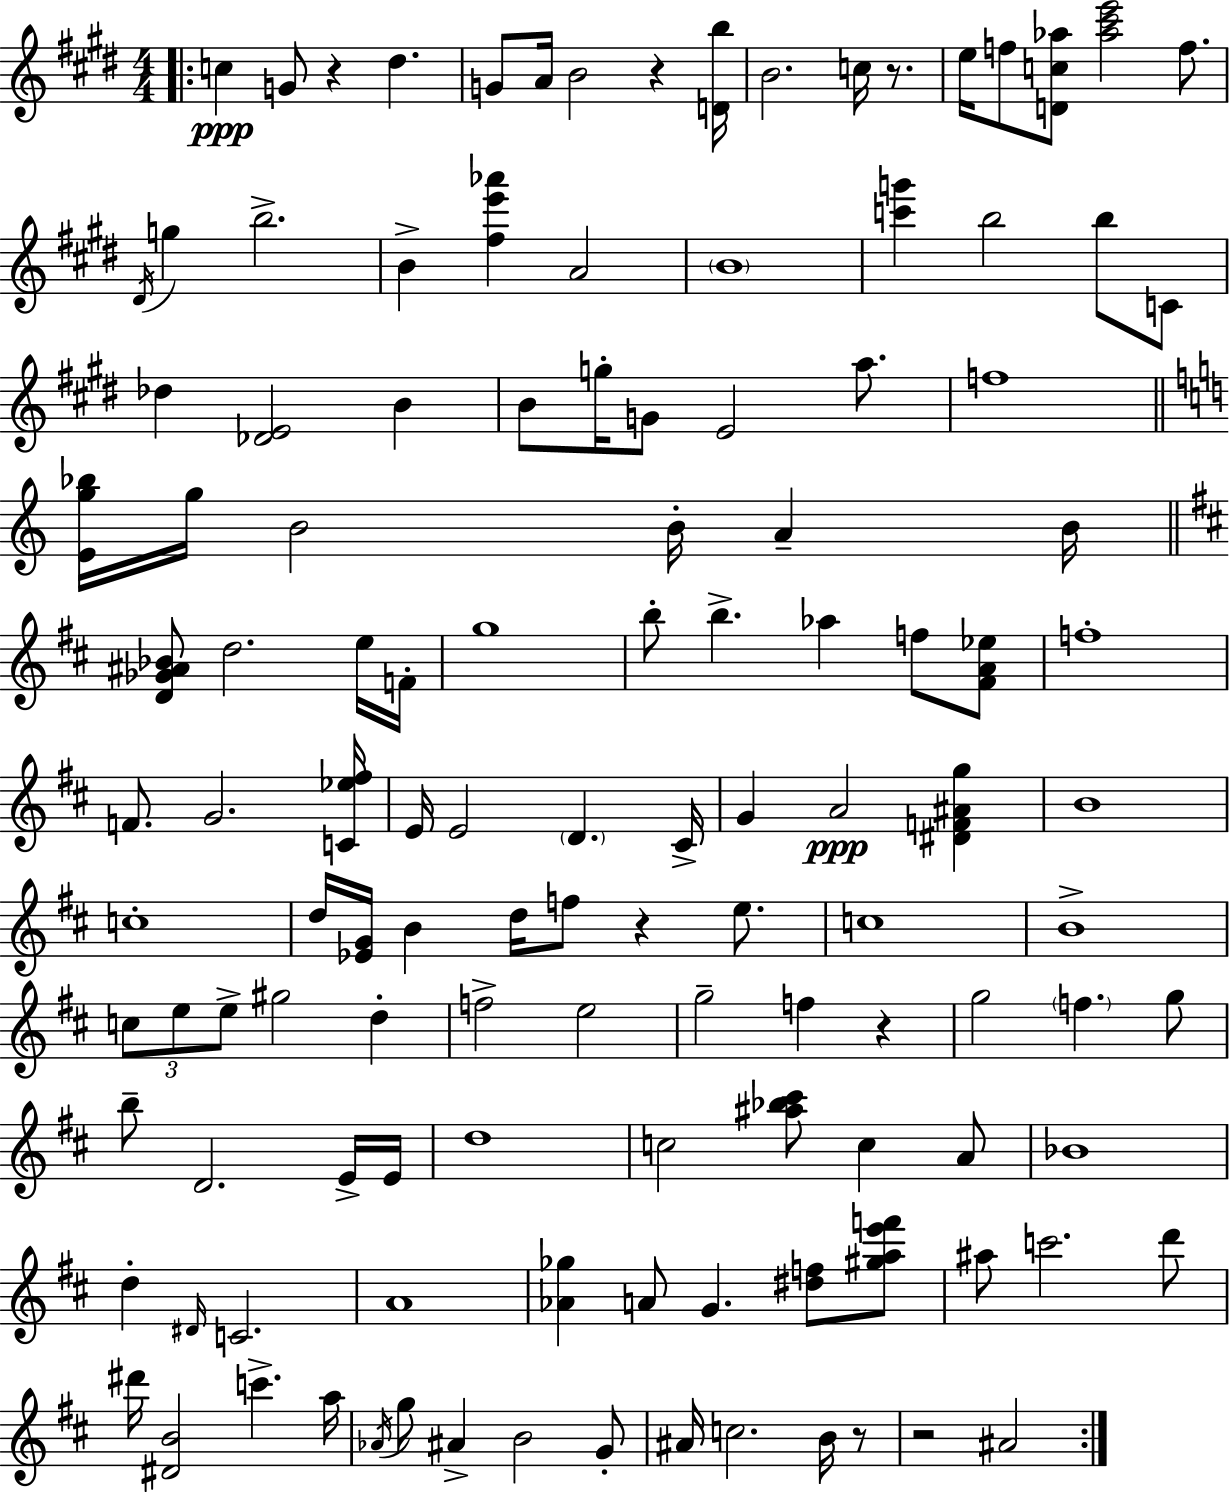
{
  \clef treble
  \numericTimeSignature
  \time 4/4
  \key e \major
  \repeat volta 2 { \bar ".|:" c''4\ppp g'8 r4 dis''4. | g'8 a'16 b'2 r4 <d' b''>16 | b'2. c''16 r8. | e''16 f''8 <d' c'' aes''>8 <aes'' cis''' e'''>2 f''8. | \break \acciaccatura { dis'16 } g''4 b''2.-> | b'4-> <fis'' e''' aes'''>4 a'2 | \parenthesize b'1 | <c''' g'''>4 b''2 b''8 c'8 | \break des''4 <des' e'>2 b'4 | b'8 g''16-. g'8 e'2 a''8. | f''1 | \bar "||" \break \key a \minor <e' g'' bes''>16 g''16 b'2 b'16-. a'4-- b'16 | \bar "||" \break \key d \major <d' ges' ais' bes'>8 d''2. e''16 f'16-. | g''1 | b''8-. b''4.-> aes''4 f''8 <fis' a' ees''>8 | f''1-. | \break f'8. g'2. <c' ees'' fis''>16 | e'16 e'2 \parenthesize d'4. cis'16-> | g'4 a'2\ppp <dis' f' ais' g''>4 | b'1 | \break c''1-. | d''16 <ees' g'>16 b'4 d''16 f''8 r4 e''8. | c''1 | b'1-> | \break \tuplet 3/2 { c''8 e''8 e''8-> } gis''2 d''4-. | f''2-> e''2 | g''2-- f''4 r4 | g''2 \parenthesize f''4. g''8 | \break b''8-- d'2. e'16-> e'16 | d''1 | c''2 <ais'' bes'' cis'''>8 c''4 a'8 | bes'1 | \break d''4-. \grace { dis'16 } c'2. | a'1 | <aes' ges''>4 a'8 g'4. <dis'' f''>8 <gis'' a'' e''' f'''>8 | ais''8 c'''2. d'''8 | \break dis'''16 <dis' b'>2 c'''4.-> a''16 | \acciaccatura { aes'16 } g''8 ais'4-> b'2 g'8-. | ais'16 c''2. b'16 r8 | r2 ais'2 | \break }
}